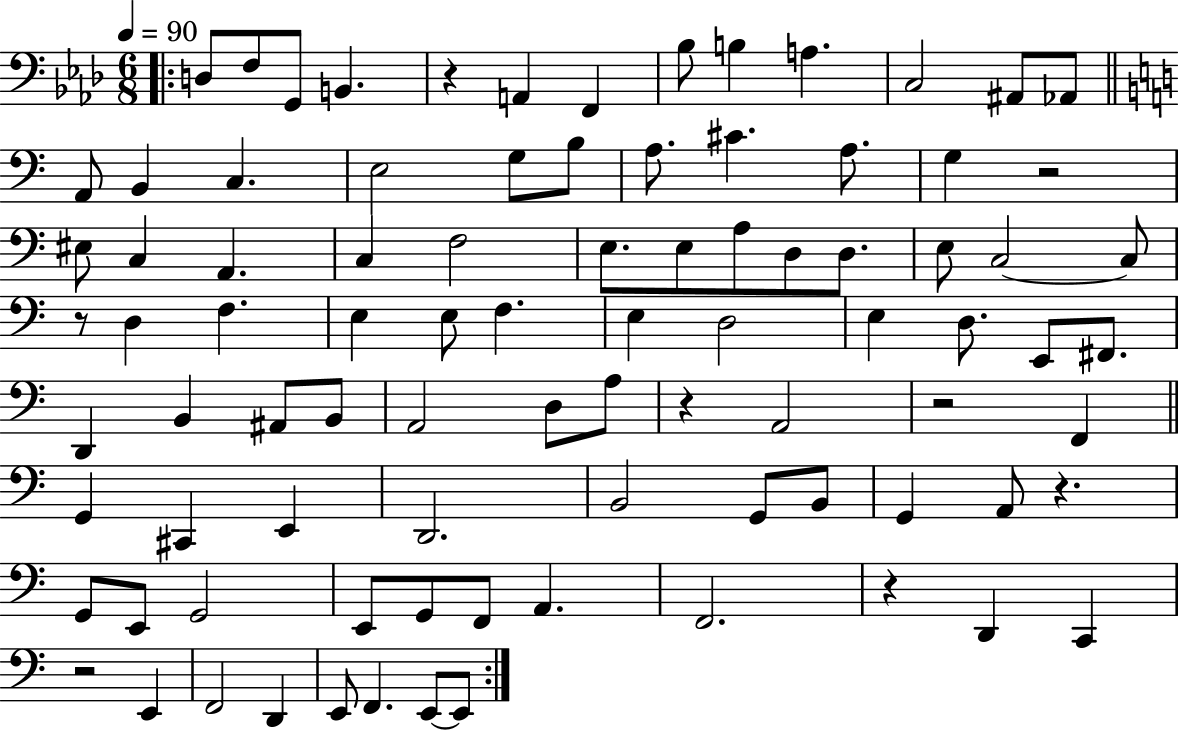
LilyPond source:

{
  \clef bass
  \numericTimeSignature
  \time 6/8
  \key aes \major
  \tempo 4 = 90
  \repeat volta 2 { \bar ".|:" d8 f8 g,8 b,4. | r4 a,4 f,4 | bes8 b4 a4. | c2 ais,8 aes,8 | \break \bar "||" \break \key c \major a,8 b,4 c4. | e2 g8 b8 | a8. cis'4. a8. | g4 r2 | \break eis8 c4 a,4. | c4 f2 | e8. e8 a8 d8 d8. | e8 c2~ c8 | \break r8 d4 f4. | e4 e8 f4. | e4 d2 | e4 d8. e,8 fis,8. | \break d,4 b,4 ais,8 b,8 | a,2 d8 a8 | r4 a,2 | r2 f,4 | \break \bar "||" \break \key a \minor g,4 cis,4 e,4 | d,2. | b,2 g,8 b,8 | g,4 a,8 r4. | \break g,8 e,8 g,2 | e,8 g,8 f,8 a,4. | f,2. | r4 d,4 c,4 | \break r2 e,4 | f,2 d,4 | e,8 f,4. e,8~ e,8 | }
}